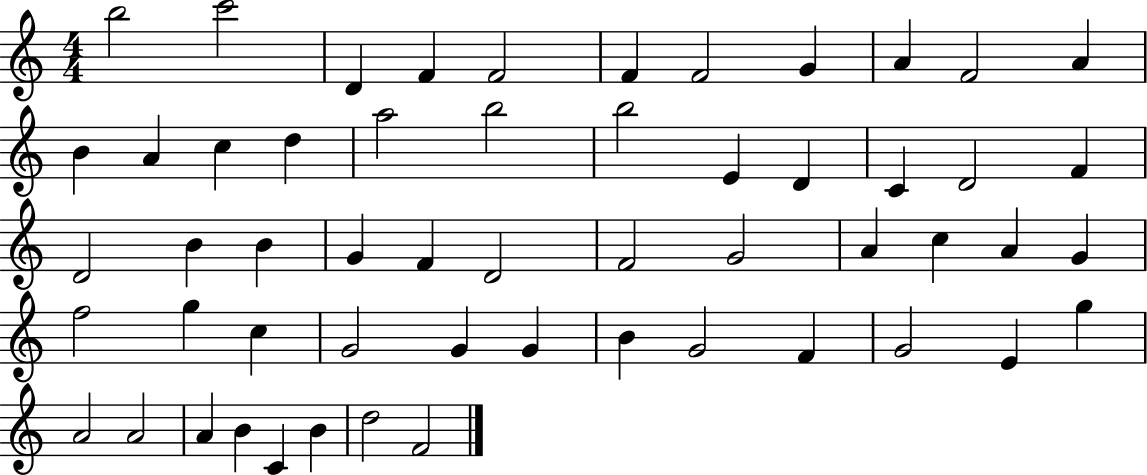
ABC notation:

X:1
T:
M:4/4
L:1/8
K:C
b4 c'4 | D2 F2 F4 | F2 F4 G2 | A2 F4 A2 |
B2 A2 c2 d2 | a4 b4 | b4 E2 D2 | C2 D4 F2 |
D4 B2 B2 | G2 F2 D4 | F4 G4 | A2 c2 A2 G2 |
f4 g2 c2 | G4 G2 G2 | B2 G4 F2 | G4 E2 g2 |
A4 A4 | A2 B2 C2 B2 | d4 F4 |]